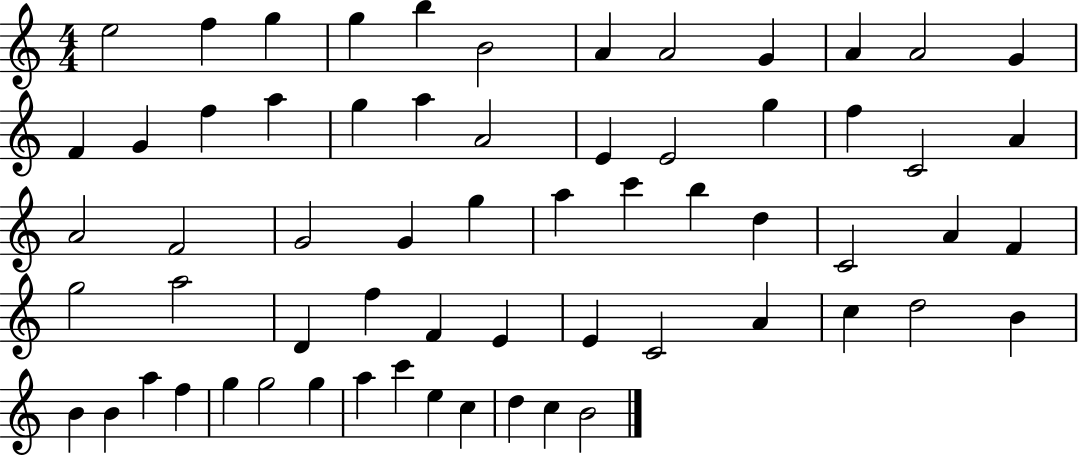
X:1
T:
M:4/4
L:1/8
K:C
e4 f2 g2 | g2 b2 B4 | A2 A4 G2 | A2 A4 G2 |
F2 G2 f2 a2 | g2 a2 A4 | E2 E4 g2 | f2 C4 A2 |
A4 F4 | G4 G2 g2 | a2 c'2 b2 d2 | C4 A2 F2 |
g4 a4 | D2 f2 F2 E2 | E2 C4 A2 | c2 d4 B2 |
B2 B2 a2 f2 | g2 g4 g2 | a2 c'2 e2 c2 | d2 c2 B4 |]